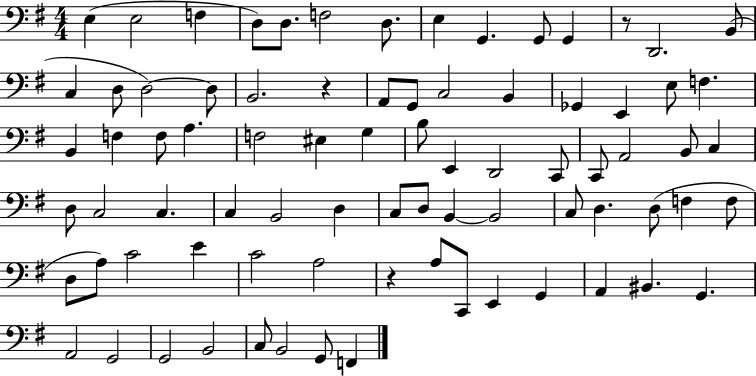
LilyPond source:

{
  \clef bass
  \numericTimeSignature
  \time 4/4
  \key g \major
  e4( e2 f4 | d8) d8. f2 d8. | e4 g,4. g,8 g,4 | r8 d,2. b,8( | \break c4 d8 d2~) d8 | b,2. r4 | a,8 g,8 c2 b,4 | ges,4 e,4 e8 f4. | \break b,4 f4 f8 a4. | f2 eis4 g4 | b8 e,4 d,2 c,8 | c,8 a,2 b,8 c4 | \break d8 c2 c4. | c4 b,2 d4 | c8 d8 b,4~ b,2 | c8 d4. d8( f4 f8 | \break d8 a8) c'2 e'4 | c'2 a2 | r4 a8 c,8 e,4 g,4 | a,4 bis,4. g,4. | \break a,2 g,2 | g,2 b,2 | c8 b,2 g,8 f,4 | \bar "|."
}